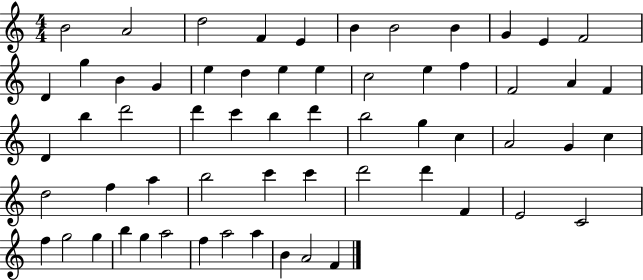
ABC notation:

X:1
T:
M:4/4
L:1/8
K:C
B4 A4 | d4 F2 E2 | B2 B4 B2 | G2 E2 F4 |
D2 g2 B2 G2 | e2 d2 e2 e2 | c4 e2 f2 | F4 A2 F2 |
D2 b2 d'4 | d'2 c'2 b2 d'2 | b4 g2 c2 | A4 G2 c2 |
d4 f2 a2 | b4 c'2 c'2 | d'4 d'2 F2 | E4 C4 |
f2 g4 g2 | b2 g2 a4 | f2 a4 a2 | B2 A4 F2 |]